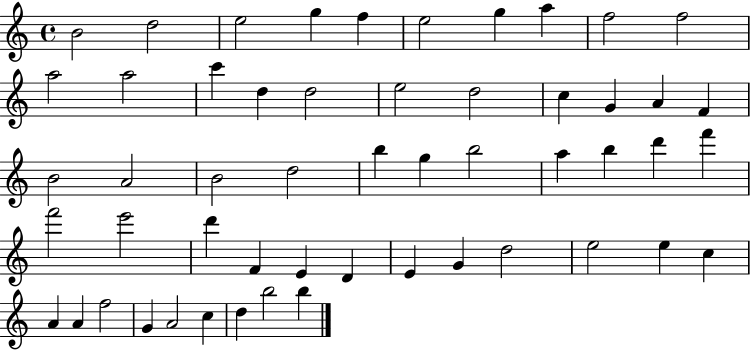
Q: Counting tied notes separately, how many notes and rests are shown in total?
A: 53